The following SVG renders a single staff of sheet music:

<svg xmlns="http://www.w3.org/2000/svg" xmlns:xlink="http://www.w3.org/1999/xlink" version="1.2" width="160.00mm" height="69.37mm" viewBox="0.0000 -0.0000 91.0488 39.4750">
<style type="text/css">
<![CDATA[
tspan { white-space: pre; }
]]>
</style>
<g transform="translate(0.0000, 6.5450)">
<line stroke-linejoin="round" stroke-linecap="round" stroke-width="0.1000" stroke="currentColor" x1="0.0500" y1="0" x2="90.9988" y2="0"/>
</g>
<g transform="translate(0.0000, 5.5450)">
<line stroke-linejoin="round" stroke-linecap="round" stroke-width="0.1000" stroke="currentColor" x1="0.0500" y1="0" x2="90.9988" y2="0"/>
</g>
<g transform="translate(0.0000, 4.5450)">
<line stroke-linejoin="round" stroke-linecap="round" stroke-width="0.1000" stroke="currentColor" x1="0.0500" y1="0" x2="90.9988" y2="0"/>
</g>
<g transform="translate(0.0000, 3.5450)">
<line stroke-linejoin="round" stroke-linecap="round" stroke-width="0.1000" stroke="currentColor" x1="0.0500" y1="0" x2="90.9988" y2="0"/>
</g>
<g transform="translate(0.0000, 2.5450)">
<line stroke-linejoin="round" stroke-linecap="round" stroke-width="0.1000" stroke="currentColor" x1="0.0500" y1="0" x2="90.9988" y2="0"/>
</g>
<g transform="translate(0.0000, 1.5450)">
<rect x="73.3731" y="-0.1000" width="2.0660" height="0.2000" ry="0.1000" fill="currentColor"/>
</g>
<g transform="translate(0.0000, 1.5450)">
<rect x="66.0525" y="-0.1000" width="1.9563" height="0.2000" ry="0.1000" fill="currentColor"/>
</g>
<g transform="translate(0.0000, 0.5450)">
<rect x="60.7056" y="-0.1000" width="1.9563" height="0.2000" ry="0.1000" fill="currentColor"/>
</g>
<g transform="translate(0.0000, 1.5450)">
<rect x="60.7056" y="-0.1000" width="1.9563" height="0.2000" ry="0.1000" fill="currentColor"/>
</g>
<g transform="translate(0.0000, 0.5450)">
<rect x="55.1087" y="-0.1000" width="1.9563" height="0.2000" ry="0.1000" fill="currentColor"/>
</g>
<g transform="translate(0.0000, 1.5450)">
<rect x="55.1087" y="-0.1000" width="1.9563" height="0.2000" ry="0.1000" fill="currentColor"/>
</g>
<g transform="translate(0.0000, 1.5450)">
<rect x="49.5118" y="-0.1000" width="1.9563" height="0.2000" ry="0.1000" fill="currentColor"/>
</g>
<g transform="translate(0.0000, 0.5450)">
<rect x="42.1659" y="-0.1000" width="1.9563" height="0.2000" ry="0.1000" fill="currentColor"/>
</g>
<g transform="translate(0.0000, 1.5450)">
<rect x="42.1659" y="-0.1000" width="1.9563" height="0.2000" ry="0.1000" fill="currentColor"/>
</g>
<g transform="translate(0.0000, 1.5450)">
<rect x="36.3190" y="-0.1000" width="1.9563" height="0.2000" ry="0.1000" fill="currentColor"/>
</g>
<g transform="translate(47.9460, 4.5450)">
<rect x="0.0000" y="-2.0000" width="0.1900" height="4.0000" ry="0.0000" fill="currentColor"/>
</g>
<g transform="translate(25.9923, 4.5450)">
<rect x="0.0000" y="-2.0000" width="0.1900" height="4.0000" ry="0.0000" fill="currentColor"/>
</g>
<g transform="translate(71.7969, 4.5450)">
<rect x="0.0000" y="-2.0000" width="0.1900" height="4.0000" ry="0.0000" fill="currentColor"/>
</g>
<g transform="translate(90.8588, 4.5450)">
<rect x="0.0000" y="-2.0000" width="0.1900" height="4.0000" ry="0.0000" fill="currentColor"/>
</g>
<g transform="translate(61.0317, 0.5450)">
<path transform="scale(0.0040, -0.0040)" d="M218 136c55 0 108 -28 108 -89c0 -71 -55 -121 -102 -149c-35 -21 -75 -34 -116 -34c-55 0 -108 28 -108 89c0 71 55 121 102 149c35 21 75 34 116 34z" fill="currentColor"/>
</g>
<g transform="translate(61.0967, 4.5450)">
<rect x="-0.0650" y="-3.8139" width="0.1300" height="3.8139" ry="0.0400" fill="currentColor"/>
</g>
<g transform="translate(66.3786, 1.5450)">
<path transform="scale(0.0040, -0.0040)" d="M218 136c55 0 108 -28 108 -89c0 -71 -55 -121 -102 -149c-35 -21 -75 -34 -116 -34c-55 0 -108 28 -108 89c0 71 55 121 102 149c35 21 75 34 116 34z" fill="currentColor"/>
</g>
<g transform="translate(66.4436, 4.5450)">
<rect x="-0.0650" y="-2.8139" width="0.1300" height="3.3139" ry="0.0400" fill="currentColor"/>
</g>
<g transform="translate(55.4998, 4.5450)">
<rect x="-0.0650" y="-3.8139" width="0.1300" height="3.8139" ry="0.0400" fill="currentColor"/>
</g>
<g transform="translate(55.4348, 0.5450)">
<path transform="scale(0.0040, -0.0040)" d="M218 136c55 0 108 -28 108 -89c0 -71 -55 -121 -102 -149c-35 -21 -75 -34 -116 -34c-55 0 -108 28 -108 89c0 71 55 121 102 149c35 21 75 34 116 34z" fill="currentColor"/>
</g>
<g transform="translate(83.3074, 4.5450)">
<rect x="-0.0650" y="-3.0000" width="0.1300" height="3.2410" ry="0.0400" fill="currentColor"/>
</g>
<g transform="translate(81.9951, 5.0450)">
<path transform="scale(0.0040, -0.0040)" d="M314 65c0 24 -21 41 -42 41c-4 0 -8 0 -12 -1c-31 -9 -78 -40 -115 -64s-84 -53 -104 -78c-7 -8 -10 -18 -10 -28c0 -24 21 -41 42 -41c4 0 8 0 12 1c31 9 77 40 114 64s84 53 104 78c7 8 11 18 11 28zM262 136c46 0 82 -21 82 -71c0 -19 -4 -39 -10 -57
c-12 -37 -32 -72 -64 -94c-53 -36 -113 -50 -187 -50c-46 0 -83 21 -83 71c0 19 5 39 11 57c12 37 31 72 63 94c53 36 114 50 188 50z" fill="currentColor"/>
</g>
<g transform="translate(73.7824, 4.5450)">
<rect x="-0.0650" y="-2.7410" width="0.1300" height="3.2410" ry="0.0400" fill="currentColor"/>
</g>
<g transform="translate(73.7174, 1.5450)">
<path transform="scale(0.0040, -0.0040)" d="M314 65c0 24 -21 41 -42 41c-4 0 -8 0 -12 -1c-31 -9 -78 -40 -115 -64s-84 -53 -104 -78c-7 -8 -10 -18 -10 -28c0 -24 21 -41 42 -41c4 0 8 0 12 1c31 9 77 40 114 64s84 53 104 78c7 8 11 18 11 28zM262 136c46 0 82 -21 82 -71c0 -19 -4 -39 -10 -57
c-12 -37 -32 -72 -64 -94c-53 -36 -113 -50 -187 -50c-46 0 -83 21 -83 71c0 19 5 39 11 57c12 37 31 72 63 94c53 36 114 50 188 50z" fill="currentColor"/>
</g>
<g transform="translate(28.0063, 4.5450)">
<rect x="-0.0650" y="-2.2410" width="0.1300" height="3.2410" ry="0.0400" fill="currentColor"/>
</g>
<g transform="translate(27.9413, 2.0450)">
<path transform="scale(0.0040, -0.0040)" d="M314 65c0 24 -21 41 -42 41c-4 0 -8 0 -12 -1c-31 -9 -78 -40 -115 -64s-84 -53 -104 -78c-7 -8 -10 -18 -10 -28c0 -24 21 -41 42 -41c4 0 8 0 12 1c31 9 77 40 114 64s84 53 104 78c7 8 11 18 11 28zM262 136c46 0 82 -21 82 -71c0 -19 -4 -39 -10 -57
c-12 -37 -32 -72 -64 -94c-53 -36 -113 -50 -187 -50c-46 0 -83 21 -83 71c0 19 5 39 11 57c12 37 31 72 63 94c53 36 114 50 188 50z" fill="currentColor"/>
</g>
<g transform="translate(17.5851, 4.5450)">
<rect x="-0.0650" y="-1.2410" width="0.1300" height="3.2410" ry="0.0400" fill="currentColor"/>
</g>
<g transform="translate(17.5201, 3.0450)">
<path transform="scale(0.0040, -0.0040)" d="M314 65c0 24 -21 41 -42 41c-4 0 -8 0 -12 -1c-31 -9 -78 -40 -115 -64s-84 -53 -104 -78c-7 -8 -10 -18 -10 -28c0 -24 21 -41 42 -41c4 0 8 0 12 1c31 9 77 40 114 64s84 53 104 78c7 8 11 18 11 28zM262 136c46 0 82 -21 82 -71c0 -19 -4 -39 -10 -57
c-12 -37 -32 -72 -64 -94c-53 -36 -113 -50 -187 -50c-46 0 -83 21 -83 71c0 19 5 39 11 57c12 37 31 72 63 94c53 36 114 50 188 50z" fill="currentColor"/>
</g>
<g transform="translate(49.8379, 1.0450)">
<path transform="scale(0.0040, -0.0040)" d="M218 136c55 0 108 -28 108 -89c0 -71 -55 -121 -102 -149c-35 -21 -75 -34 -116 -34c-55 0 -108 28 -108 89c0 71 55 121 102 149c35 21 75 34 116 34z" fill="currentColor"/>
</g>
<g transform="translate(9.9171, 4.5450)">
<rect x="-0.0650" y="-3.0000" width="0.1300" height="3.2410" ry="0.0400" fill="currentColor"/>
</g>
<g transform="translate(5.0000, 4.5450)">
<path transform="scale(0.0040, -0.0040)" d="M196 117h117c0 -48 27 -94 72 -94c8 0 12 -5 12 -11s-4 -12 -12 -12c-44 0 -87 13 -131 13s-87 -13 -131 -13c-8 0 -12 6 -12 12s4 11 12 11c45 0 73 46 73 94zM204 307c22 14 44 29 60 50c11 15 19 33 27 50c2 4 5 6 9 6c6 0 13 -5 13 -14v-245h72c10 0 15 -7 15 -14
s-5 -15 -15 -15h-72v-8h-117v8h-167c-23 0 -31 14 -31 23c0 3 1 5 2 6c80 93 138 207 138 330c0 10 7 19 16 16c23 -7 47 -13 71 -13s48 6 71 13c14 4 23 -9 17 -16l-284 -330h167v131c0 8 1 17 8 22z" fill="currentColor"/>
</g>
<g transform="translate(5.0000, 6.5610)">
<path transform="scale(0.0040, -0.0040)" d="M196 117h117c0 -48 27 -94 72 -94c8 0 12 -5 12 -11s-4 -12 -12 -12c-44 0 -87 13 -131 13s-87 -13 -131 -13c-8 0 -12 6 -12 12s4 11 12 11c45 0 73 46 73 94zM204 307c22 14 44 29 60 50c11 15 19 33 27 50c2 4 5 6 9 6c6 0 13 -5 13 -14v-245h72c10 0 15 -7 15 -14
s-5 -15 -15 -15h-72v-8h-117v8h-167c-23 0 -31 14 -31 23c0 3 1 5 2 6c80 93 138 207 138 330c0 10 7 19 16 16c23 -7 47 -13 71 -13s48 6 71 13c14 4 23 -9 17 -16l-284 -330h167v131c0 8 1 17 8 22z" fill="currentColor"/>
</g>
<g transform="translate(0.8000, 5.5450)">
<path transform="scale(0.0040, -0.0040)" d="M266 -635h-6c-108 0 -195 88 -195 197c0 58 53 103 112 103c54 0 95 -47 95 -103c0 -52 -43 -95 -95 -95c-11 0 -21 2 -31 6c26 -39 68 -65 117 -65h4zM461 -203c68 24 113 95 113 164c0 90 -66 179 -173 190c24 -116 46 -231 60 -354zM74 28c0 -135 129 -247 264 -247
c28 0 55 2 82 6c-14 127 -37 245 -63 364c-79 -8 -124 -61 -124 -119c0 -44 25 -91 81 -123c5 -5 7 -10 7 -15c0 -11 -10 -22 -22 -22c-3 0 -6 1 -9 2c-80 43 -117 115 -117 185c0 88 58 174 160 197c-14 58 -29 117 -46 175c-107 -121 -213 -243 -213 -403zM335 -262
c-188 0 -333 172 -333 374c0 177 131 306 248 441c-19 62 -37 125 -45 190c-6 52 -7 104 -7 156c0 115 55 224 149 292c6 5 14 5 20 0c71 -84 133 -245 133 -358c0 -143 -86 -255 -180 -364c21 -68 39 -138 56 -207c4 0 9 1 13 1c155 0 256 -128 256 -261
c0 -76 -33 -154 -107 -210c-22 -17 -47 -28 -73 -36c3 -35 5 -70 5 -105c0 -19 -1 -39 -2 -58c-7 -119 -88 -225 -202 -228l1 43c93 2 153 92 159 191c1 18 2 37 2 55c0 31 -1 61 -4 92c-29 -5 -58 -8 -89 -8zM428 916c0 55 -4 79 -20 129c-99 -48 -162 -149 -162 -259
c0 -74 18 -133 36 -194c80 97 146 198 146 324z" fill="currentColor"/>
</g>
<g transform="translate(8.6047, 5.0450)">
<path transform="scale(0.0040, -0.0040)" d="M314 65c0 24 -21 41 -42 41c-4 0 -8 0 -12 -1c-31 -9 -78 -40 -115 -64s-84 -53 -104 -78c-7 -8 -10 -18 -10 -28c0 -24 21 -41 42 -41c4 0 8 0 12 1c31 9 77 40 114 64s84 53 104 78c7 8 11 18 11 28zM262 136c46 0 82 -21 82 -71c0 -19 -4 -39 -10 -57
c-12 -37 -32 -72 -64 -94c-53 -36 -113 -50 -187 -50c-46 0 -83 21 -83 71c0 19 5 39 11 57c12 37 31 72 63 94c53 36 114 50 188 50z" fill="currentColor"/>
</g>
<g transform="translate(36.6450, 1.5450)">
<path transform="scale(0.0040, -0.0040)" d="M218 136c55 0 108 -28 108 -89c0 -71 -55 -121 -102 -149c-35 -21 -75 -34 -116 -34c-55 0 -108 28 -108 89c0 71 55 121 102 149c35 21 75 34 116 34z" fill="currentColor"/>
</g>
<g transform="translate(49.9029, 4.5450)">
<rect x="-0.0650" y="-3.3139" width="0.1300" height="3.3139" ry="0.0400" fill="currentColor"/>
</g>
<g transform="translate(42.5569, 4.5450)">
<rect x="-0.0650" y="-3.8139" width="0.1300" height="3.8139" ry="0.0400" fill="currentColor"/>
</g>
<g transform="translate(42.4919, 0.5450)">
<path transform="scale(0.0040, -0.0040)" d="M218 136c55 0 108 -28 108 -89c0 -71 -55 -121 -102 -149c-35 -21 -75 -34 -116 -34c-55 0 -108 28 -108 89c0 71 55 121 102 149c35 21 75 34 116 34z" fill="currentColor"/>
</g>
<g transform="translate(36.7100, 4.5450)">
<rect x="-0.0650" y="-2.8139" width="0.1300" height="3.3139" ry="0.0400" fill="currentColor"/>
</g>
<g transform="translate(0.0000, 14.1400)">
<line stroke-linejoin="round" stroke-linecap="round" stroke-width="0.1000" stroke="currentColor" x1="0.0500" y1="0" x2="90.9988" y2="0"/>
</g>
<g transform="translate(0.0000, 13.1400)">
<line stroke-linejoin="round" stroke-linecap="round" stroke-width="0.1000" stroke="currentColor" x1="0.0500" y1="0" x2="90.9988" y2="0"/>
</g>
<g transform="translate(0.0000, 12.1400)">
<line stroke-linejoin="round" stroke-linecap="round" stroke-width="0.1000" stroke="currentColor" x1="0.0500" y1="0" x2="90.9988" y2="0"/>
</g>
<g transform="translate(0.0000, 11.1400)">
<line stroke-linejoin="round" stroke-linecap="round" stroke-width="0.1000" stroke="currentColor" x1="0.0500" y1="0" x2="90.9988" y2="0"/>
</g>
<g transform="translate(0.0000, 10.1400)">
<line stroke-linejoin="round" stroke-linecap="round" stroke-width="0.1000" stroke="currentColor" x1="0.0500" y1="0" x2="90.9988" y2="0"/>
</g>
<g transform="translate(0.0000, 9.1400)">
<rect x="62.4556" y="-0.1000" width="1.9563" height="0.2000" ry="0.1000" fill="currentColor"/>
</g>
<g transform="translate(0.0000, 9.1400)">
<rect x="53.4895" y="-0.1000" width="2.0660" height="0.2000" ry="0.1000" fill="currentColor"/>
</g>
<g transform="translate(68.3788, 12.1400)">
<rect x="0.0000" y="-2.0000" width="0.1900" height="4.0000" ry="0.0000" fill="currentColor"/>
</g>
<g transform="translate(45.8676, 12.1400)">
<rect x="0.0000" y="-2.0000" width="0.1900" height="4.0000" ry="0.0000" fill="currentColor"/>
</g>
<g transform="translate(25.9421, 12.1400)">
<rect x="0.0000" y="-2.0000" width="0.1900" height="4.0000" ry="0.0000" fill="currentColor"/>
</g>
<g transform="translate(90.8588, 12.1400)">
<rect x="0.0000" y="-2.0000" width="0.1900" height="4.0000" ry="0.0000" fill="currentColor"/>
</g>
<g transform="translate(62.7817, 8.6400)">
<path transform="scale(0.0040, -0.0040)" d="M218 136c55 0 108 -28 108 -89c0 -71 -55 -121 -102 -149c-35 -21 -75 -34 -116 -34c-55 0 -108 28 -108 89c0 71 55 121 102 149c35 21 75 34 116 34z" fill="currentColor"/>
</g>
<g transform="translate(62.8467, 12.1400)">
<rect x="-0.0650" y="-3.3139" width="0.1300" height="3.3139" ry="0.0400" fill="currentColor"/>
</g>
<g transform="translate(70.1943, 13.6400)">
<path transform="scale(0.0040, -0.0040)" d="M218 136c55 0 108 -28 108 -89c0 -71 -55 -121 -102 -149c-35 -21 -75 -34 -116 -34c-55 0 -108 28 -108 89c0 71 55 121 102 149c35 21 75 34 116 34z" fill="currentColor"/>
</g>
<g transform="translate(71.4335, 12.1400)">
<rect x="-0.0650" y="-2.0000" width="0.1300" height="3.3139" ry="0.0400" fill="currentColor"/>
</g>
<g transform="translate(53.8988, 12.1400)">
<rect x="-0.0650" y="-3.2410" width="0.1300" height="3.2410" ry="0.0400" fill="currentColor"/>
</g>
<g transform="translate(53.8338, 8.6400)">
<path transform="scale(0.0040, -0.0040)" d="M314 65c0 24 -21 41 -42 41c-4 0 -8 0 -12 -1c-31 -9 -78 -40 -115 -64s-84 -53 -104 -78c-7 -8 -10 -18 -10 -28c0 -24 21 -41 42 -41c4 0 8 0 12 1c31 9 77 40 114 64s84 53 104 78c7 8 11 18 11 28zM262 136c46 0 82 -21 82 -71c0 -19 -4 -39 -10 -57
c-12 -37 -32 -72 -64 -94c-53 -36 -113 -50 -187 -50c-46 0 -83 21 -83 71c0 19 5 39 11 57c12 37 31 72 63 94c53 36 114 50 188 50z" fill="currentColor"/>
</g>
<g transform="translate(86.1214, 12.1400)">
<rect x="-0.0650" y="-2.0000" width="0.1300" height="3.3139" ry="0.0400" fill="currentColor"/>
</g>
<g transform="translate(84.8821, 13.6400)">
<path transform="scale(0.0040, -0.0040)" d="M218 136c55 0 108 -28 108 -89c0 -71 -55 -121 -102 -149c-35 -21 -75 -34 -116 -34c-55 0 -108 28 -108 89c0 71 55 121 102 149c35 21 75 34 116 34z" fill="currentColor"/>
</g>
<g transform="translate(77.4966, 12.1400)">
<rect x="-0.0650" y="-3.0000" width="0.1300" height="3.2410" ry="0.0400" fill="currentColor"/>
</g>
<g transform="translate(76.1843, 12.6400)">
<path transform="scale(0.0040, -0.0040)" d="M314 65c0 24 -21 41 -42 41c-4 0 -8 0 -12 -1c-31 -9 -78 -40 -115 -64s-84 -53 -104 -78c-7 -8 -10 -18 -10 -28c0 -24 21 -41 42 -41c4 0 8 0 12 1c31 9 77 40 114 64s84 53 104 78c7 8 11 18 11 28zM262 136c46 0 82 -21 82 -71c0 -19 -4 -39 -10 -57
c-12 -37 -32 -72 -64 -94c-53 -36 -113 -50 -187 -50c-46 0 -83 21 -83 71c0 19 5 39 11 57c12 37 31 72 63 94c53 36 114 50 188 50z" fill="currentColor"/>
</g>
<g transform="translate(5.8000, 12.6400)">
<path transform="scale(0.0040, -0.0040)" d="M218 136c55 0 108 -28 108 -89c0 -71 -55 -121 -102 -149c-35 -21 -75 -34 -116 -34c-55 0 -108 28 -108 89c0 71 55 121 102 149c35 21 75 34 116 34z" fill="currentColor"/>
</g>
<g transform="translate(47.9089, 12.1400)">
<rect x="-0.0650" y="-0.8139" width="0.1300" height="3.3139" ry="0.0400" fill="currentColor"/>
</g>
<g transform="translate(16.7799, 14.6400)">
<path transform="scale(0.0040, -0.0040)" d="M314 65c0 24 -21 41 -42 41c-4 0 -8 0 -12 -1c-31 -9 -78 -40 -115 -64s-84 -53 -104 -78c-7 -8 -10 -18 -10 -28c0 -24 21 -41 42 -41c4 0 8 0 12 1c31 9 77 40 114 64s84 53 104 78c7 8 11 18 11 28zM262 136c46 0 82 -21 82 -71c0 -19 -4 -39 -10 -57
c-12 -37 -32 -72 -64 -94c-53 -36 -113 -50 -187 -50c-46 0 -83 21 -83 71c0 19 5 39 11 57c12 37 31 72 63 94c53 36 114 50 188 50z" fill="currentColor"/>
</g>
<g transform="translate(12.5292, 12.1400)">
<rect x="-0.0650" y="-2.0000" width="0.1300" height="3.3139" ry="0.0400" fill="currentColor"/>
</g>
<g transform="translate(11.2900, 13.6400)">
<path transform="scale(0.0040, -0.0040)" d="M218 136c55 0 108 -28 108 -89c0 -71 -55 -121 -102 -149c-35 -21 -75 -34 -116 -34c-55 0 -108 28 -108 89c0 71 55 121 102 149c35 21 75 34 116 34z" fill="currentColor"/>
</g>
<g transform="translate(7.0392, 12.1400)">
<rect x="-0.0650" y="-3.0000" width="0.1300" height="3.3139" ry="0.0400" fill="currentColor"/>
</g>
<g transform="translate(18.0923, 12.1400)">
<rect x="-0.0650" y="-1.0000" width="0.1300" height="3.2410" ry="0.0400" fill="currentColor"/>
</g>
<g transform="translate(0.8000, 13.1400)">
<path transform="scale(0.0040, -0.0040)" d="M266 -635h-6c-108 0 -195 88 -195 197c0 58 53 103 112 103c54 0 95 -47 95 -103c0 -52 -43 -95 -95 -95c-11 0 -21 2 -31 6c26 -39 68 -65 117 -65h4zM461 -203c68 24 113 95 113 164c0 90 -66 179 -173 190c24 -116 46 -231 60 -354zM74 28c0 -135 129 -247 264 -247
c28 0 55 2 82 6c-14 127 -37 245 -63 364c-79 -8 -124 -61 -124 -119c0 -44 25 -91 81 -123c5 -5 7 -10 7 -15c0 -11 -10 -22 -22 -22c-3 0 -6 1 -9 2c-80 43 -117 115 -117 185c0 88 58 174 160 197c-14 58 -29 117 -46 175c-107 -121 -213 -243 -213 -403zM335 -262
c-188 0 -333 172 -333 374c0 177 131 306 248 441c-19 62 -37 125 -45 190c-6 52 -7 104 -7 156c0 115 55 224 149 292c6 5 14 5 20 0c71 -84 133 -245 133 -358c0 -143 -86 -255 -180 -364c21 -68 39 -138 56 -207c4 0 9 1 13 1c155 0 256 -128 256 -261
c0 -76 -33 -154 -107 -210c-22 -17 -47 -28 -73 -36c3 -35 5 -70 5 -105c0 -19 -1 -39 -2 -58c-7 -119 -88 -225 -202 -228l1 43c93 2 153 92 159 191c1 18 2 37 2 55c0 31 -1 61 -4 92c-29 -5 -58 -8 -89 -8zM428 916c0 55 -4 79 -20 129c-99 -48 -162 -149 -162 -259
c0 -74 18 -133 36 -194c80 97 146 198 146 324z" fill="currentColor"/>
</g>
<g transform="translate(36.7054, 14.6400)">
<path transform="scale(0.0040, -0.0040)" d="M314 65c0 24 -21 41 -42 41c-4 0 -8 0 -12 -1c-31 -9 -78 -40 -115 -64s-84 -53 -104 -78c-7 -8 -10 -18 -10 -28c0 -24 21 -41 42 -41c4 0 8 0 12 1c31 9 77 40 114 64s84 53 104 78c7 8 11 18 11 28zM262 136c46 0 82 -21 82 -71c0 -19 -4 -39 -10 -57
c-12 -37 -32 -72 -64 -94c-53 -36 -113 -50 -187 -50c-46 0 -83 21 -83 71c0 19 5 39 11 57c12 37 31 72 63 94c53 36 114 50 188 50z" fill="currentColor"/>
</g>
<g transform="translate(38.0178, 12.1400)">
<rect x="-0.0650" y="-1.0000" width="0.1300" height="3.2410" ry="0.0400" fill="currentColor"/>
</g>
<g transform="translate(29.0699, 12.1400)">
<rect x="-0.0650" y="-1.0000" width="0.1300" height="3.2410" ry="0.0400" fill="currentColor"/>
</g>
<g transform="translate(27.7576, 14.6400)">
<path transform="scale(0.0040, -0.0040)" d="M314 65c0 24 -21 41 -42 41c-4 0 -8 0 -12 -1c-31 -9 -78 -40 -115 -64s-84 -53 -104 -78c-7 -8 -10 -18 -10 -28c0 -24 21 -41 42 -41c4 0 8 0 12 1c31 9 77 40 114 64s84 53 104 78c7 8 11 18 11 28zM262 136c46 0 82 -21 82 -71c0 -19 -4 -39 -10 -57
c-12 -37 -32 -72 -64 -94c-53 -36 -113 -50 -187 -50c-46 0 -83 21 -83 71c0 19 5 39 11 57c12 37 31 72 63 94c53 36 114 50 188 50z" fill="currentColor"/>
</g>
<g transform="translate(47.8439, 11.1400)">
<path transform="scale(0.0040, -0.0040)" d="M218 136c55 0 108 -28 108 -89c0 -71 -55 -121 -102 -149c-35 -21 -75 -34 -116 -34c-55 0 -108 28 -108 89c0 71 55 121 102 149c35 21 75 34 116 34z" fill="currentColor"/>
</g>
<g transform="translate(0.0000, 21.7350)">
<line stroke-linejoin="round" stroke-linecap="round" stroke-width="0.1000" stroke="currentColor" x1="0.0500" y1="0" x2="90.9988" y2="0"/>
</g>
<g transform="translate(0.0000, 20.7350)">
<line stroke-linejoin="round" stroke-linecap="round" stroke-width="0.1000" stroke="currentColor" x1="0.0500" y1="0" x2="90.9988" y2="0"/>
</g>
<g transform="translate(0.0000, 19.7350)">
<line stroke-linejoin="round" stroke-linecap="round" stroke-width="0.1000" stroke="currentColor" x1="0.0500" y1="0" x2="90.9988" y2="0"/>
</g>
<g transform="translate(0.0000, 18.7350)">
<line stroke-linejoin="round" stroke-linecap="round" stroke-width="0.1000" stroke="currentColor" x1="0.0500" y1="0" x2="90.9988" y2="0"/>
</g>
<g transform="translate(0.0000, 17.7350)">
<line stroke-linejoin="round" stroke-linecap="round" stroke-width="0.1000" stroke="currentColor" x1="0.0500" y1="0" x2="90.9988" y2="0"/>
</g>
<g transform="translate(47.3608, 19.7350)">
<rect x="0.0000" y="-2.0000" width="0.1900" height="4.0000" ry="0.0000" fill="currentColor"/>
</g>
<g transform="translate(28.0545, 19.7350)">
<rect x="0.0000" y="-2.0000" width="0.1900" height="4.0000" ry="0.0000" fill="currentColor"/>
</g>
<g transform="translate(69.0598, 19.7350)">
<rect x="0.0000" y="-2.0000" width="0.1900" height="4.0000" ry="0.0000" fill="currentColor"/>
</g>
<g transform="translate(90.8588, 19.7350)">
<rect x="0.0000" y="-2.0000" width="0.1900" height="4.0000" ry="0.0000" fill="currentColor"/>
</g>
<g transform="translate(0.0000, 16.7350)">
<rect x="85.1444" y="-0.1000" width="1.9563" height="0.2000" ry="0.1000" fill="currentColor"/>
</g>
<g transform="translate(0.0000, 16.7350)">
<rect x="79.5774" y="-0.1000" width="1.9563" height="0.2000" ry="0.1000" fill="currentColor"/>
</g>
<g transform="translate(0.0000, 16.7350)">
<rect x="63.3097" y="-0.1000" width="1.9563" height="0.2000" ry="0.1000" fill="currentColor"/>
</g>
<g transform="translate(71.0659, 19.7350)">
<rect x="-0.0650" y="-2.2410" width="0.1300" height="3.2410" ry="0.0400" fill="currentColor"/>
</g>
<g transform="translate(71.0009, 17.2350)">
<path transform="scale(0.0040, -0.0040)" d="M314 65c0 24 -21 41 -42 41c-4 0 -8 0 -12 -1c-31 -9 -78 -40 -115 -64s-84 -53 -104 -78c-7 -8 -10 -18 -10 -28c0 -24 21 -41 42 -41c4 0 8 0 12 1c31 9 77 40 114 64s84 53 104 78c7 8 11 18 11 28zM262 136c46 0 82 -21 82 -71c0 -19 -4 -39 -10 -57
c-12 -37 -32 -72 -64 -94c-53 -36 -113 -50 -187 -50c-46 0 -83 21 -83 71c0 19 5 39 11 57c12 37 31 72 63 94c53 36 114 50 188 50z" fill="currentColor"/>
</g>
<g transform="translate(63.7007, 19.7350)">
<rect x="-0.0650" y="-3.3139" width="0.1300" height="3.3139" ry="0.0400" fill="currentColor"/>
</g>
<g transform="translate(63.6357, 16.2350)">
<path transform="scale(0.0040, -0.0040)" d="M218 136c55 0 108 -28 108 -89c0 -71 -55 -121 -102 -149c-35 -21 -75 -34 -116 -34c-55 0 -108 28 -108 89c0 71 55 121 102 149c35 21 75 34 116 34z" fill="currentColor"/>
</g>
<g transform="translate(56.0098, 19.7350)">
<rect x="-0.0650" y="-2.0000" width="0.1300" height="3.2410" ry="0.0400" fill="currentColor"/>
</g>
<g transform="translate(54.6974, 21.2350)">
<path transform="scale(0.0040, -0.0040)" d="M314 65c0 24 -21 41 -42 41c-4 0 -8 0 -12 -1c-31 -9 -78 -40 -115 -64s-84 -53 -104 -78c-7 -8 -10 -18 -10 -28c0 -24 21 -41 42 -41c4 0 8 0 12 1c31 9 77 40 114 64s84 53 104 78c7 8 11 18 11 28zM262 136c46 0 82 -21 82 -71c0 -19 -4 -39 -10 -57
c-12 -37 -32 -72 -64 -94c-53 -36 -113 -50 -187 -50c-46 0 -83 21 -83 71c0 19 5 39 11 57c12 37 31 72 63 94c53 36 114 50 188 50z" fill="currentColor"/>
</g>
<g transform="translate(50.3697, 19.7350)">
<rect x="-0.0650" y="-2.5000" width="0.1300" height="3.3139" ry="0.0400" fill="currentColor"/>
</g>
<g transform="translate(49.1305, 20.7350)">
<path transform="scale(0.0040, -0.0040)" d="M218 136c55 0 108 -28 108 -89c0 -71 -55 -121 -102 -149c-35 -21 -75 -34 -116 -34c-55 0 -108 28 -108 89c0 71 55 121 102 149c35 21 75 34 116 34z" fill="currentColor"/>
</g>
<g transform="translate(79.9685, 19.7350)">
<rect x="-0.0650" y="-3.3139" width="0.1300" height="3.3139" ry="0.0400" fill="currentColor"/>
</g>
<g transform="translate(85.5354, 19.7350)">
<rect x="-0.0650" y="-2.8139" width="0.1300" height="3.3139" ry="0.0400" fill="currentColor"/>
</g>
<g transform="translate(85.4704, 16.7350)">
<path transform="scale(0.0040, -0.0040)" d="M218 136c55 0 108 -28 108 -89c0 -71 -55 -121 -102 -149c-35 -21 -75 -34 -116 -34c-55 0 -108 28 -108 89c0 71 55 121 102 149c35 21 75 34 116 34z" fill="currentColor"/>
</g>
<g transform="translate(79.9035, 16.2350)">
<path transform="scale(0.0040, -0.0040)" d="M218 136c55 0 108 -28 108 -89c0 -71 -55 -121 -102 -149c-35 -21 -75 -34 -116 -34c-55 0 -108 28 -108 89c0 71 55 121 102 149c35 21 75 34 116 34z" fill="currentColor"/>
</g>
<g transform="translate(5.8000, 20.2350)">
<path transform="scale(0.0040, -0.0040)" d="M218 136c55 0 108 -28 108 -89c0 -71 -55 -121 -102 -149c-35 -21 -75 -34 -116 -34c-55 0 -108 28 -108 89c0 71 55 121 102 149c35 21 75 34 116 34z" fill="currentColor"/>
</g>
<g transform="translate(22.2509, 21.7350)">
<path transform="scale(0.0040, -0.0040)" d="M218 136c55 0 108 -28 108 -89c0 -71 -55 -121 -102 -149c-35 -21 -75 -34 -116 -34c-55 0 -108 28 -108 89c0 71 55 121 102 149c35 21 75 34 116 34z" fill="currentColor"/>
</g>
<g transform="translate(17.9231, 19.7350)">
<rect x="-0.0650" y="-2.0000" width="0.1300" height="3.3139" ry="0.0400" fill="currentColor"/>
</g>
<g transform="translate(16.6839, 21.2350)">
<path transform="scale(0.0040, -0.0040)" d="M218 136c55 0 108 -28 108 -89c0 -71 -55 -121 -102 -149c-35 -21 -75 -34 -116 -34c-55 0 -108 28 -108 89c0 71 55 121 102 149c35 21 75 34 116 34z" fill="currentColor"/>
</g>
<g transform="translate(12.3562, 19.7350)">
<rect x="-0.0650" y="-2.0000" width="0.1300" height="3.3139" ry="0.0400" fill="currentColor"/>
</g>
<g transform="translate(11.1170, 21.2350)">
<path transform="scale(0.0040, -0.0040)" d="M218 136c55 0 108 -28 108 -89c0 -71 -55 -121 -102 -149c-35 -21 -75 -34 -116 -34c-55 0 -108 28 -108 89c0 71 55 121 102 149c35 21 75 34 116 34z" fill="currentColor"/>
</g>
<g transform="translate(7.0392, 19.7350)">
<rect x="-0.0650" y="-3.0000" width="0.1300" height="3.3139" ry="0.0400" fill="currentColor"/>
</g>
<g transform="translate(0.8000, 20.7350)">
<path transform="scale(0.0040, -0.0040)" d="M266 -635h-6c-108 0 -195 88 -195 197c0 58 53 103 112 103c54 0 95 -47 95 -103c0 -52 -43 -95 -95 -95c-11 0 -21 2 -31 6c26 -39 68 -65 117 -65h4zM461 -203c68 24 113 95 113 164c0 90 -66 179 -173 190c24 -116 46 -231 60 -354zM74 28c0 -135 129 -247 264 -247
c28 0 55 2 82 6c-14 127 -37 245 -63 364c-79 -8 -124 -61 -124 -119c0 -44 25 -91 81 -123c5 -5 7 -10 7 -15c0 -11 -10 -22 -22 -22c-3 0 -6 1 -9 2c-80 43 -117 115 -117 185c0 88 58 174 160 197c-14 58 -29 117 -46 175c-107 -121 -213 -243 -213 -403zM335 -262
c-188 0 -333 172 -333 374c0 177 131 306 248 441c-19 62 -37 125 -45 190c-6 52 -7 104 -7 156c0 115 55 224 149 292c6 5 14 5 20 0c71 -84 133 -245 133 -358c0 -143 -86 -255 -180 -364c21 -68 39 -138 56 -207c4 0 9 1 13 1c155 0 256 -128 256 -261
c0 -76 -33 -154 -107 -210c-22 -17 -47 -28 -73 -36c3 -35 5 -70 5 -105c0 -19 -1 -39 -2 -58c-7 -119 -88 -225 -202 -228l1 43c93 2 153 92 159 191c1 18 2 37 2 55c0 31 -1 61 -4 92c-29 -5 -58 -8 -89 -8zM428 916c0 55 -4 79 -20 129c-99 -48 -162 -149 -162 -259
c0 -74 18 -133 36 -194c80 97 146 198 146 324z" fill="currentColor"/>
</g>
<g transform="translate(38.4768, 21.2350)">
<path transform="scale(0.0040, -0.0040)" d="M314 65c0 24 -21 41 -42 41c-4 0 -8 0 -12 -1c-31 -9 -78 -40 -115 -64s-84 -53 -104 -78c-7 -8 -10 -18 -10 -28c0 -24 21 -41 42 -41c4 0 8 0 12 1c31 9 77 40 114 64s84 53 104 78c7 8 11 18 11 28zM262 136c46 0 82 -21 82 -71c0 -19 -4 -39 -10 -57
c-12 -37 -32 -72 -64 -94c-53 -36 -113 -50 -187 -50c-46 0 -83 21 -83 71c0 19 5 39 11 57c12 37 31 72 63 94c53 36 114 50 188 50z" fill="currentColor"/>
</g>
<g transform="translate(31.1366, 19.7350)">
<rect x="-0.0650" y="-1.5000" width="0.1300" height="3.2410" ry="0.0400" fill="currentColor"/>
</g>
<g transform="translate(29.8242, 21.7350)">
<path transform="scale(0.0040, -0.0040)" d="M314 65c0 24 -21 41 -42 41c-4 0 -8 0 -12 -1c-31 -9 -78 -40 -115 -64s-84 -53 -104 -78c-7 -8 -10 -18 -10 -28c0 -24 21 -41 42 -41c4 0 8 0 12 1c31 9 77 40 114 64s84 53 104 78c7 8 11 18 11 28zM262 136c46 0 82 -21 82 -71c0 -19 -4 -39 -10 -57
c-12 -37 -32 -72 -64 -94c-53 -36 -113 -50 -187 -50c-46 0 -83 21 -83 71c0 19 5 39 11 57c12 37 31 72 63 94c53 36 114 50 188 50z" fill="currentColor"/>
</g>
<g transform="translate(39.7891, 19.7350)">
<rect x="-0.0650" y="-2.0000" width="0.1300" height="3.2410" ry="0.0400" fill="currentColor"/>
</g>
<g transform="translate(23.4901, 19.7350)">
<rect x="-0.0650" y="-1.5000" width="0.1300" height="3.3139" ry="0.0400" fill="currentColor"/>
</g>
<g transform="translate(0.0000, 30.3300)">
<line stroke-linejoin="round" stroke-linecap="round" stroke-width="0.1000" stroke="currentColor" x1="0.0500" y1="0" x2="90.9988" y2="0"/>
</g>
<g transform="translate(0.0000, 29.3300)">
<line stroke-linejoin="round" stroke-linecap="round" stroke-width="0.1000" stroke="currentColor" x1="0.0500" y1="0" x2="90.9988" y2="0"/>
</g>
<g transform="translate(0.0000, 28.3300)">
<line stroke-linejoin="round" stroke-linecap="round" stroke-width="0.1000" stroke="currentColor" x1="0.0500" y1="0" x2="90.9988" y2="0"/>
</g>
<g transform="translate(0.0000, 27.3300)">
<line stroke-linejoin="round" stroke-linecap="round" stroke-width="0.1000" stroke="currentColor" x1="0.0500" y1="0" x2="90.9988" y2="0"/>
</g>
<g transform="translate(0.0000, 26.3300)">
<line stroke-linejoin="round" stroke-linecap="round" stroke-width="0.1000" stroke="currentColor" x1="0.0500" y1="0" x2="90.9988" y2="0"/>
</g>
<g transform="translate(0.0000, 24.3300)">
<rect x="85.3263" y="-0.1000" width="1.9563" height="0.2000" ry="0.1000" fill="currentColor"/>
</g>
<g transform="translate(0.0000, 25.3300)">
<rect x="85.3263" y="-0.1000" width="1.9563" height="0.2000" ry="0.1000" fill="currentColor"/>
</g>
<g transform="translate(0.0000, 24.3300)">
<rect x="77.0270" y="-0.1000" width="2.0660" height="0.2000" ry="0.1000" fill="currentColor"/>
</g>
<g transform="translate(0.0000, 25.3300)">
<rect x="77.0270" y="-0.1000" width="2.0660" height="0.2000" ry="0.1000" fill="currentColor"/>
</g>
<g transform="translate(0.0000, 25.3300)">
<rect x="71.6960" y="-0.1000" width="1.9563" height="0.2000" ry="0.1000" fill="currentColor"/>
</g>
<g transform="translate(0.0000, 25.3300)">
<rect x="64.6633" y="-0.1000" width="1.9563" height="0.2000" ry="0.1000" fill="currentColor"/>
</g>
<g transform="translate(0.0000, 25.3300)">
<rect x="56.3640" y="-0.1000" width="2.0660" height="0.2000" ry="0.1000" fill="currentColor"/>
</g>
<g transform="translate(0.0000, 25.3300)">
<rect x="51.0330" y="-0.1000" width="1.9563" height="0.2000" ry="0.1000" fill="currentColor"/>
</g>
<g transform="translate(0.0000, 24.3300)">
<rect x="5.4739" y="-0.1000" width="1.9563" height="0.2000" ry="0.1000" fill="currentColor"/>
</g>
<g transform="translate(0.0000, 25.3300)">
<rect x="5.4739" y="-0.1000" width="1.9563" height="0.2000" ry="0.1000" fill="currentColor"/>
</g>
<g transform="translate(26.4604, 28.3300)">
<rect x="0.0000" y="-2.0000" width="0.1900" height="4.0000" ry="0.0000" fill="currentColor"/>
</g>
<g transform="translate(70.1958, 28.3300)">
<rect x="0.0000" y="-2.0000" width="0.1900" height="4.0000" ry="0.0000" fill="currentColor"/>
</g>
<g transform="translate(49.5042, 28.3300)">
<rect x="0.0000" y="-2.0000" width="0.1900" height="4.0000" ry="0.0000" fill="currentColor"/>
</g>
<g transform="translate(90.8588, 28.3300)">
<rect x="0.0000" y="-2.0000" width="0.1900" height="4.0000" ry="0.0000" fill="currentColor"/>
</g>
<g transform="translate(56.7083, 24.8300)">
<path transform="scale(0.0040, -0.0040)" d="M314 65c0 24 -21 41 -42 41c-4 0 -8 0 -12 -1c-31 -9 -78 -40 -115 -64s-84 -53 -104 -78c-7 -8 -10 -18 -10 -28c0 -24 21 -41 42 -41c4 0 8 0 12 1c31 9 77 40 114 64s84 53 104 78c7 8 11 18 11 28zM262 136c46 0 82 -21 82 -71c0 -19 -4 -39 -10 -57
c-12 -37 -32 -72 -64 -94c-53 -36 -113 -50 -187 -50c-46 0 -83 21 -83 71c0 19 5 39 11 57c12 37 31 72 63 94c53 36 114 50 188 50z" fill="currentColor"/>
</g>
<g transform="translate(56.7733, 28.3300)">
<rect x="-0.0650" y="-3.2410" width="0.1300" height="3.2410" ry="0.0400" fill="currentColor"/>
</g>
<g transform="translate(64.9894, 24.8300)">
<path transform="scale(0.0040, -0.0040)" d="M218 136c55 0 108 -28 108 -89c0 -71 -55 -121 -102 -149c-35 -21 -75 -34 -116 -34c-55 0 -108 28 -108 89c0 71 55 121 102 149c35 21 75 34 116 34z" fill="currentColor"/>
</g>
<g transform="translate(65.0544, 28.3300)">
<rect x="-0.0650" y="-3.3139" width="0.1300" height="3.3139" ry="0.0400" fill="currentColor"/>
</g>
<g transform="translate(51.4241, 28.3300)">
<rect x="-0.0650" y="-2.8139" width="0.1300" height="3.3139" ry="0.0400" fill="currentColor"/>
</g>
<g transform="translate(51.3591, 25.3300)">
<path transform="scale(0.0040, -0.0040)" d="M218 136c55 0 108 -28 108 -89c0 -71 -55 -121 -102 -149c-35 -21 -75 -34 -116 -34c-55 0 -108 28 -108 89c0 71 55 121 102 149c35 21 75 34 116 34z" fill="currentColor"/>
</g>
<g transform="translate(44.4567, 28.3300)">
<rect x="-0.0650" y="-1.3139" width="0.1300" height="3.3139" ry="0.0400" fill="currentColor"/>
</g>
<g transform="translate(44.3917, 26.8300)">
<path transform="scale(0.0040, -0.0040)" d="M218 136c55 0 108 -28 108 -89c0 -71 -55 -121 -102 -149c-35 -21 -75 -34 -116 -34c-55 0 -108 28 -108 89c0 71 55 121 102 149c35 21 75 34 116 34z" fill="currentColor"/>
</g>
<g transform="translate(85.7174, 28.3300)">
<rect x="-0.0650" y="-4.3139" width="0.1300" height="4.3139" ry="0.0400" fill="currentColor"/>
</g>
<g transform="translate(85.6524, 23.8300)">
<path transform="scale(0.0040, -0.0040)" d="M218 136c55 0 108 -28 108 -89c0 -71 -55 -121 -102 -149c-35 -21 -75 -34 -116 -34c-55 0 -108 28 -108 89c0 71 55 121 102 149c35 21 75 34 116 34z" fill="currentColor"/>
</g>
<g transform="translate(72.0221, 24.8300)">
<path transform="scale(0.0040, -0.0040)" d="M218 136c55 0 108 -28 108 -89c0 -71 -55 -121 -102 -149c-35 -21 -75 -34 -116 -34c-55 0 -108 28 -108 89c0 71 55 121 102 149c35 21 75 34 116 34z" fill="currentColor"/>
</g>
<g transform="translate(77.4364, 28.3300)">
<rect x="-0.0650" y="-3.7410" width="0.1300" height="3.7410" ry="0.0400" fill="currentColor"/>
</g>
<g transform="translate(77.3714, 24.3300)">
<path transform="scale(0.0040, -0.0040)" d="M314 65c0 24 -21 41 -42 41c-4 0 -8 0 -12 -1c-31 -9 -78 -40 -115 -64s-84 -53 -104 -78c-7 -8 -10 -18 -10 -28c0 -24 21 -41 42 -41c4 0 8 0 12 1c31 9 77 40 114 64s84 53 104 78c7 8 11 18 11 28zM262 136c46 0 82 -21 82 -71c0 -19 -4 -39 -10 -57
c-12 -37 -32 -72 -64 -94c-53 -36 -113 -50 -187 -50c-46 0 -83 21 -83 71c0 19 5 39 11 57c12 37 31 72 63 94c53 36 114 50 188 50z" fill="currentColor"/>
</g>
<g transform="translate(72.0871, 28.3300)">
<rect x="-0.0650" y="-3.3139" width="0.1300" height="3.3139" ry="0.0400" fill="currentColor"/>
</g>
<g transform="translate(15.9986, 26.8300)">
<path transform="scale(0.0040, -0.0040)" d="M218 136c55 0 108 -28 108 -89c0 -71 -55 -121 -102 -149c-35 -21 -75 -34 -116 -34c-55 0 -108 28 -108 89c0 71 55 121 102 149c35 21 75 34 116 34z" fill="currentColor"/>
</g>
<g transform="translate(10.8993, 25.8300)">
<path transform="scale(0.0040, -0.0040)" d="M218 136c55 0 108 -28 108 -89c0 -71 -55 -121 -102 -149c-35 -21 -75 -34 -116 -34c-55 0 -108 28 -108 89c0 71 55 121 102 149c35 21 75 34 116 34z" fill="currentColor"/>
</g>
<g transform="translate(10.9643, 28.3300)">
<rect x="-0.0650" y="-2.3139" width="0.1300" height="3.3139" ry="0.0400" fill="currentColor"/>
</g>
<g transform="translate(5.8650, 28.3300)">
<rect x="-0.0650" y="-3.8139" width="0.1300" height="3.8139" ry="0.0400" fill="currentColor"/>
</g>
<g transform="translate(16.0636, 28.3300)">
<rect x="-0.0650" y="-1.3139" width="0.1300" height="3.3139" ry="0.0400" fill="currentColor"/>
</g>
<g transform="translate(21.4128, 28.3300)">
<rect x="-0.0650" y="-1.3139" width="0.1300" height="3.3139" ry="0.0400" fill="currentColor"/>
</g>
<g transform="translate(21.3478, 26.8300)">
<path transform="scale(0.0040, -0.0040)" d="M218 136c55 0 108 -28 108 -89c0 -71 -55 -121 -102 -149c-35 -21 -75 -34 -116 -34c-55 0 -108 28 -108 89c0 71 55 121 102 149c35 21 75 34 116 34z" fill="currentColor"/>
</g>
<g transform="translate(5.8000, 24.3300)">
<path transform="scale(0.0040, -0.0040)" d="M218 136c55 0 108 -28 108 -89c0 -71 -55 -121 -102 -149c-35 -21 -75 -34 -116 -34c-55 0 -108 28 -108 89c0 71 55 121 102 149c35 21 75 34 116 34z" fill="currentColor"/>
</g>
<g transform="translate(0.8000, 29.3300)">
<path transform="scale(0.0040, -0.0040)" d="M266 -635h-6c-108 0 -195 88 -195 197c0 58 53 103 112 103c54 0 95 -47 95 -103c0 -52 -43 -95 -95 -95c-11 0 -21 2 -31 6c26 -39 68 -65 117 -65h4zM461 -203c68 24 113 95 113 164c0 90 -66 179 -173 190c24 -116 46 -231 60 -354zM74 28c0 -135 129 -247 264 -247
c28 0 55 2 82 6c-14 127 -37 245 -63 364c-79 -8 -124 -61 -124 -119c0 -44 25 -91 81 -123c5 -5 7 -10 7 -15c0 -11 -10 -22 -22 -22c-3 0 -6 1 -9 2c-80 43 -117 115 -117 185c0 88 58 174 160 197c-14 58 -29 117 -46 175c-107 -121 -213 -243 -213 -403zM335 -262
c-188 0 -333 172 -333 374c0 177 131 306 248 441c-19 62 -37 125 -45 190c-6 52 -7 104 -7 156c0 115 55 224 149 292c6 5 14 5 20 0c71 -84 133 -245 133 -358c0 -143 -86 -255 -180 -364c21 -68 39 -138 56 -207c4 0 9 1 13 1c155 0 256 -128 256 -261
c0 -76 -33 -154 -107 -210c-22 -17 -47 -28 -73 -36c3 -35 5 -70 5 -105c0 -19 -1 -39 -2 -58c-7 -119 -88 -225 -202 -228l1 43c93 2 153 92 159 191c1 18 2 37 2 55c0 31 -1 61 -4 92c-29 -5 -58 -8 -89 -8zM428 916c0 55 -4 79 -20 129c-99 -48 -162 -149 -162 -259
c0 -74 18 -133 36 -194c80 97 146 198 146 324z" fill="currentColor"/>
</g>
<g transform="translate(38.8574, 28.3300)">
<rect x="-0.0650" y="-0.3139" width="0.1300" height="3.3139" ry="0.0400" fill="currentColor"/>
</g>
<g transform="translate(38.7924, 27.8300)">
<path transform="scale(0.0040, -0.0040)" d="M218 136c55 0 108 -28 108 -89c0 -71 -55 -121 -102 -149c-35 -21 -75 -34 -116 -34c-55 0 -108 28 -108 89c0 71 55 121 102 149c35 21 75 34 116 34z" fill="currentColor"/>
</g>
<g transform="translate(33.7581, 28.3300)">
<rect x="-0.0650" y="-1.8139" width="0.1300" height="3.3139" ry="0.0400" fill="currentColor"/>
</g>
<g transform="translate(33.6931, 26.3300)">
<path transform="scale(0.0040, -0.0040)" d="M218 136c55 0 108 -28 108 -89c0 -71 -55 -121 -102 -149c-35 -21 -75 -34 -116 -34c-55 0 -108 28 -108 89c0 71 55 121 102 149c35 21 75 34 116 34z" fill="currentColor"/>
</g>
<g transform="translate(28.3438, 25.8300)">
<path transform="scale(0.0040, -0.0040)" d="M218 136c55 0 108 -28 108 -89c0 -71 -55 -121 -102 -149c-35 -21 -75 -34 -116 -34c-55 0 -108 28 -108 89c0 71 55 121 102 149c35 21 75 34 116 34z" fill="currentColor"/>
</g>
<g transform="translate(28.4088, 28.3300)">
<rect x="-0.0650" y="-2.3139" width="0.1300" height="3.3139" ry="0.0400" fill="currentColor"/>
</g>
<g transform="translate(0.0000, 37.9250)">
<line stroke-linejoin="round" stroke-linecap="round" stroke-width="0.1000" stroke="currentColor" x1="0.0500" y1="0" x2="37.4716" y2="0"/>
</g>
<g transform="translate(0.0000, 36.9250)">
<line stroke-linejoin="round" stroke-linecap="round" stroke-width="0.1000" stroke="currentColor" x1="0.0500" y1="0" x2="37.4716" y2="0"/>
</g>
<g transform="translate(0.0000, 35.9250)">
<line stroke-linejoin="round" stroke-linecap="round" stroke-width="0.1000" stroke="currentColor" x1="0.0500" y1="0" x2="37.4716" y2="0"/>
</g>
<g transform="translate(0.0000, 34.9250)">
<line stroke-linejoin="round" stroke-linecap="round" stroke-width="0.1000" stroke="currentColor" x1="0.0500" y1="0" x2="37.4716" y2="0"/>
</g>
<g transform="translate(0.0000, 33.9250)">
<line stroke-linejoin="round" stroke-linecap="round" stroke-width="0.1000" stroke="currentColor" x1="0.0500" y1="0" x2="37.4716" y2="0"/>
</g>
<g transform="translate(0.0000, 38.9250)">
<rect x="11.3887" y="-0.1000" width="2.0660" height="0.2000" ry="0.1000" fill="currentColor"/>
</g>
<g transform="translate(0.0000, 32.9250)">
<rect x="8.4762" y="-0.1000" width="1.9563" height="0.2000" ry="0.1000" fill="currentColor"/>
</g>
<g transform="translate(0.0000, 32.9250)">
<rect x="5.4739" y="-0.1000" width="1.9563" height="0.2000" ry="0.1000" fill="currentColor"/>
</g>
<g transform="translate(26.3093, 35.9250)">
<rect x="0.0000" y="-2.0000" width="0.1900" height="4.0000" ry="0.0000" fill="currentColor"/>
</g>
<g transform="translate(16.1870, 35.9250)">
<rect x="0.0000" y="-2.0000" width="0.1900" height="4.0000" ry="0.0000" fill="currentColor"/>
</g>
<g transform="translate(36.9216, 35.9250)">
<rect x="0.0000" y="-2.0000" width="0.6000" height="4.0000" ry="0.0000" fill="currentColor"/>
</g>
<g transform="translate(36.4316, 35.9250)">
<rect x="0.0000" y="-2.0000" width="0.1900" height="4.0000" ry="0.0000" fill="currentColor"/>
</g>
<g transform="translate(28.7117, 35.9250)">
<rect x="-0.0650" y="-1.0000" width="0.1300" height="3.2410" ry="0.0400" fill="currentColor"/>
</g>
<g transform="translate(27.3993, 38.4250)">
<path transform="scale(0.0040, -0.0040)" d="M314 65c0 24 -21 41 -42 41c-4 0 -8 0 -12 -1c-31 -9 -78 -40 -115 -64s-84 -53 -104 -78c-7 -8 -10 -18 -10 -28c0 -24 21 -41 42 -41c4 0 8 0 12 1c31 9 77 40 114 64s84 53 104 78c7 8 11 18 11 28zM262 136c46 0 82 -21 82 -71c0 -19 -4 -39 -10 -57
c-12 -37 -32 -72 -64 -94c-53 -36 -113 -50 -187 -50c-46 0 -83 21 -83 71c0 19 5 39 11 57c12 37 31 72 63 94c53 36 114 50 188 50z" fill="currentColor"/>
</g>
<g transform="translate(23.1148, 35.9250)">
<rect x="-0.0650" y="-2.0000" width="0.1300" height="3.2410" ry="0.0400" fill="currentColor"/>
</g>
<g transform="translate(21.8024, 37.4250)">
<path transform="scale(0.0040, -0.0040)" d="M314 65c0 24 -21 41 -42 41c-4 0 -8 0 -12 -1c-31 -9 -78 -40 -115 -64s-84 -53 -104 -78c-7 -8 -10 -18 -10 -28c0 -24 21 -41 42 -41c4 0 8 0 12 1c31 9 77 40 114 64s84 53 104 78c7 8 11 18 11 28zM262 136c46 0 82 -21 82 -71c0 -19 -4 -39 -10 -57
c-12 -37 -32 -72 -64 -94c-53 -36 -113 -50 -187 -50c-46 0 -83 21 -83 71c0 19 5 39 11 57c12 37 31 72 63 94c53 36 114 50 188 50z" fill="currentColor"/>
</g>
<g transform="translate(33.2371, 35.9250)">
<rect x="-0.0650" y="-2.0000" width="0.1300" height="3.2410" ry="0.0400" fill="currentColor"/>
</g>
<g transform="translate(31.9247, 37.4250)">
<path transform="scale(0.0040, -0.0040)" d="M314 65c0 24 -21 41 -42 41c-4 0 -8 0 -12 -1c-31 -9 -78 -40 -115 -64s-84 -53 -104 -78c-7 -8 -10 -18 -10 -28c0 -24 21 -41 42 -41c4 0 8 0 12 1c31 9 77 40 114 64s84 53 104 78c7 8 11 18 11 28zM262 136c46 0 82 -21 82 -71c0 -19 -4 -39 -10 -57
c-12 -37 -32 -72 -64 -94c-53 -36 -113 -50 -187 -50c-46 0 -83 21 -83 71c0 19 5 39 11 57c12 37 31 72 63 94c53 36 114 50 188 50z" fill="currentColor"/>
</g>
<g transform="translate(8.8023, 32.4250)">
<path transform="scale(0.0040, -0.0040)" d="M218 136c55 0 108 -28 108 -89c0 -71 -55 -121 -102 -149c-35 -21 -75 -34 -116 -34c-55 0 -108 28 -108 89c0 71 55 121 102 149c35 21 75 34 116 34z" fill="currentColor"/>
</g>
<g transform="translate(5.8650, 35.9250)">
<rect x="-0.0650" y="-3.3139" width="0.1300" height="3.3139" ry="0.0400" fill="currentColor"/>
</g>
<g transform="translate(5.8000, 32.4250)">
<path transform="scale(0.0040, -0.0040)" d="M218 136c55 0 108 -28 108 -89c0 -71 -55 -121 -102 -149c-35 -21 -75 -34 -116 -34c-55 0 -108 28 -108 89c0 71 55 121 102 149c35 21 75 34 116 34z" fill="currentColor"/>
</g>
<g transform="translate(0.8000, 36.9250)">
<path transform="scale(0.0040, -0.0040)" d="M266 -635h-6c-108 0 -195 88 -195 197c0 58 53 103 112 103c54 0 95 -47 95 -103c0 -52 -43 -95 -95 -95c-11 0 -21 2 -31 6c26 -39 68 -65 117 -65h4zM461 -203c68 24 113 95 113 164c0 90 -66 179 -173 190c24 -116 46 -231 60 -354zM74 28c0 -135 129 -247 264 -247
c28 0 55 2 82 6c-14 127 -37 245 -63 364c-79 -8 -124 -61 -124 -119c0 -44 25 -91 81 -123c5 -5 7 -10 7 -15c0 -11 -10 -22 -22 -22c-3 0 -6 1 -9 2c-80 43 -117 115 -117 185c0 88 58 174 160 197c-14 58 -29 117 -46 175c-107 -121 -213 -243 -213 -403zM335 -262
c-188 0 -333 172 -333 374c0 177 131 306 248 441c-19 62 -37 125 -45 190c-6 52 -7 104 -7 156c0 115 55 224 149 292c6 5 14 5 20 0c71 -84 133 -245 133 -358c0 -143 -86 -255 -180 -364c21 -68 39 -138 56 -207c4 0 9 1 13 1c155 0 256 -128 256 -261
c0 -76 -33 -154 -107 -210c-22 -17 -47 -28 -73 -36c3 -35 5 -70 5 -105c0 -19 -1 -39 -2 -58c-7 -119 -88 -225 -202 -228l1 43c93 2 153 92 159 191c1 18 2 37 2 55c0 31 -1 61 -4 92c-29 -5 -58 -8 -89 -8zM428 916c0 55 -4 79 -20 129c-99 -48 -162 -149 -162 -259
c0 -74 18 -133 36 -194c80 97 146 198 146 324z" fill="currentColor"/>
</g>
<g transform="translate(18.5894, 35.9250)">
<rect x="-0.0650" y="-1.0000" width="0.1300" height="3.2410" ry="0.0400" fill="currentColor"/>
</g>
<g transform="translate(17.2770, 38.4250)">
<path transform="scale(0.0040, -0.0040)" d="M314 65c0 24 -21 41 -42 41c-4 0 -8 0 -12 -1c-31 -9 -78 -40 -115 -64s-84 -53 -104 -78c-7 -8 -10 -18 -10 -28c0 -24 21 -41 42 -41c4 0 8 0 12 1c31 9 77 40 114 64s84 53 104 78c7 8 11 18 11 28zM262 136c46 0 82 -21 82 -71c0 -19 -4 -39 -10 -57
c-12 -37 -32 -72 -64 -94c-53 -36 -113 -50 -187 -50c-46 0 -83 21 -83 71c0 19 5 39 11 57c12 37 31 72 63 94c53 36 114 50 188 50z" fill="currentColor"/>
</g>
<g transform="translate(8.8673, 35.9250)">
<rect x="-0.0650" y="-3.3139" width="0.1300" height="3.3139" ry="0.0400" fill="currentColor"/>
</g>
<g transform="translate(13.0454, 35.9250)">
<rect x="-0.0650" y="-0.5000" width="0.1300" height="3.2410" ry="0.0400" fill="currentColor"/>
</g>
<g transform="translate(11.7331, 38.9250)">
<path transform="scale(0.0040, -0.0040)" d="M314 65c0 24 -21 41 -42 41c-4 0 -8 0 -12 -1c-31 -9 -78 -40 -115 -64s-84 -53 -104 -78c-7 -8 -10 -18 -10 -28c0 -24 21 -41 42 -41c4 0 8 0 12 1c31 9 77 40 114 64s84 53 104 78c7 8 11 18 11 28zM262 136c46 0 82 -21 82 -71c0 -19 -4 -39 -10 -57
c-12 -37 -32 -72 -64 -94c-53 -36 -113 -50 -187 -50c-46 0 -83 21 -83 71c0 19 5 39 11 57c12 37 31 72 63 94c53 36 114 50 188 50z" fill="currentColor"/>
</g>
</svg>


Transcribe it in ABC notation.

X:1
T:
M:4/4
L:1/8
K:C
A4 e4 | g4 a2 c'2 | b2 c'2 c'2 a2 | a4 A4 |
A2 F2 D4 | D4 D4 | d2 b4 b2 | F2 A4 F2 |
A2 F2 F2 E2 | E4 F4 | G2 F4 b2 | g4 b2 a2 |
c'2 g2 e2 e2 | g2 f2 c2 e2 | a2 b4 b2 | b2 c'4 d'2 |
b2 b2 C4 | D4 F4 | D4 F4 |]